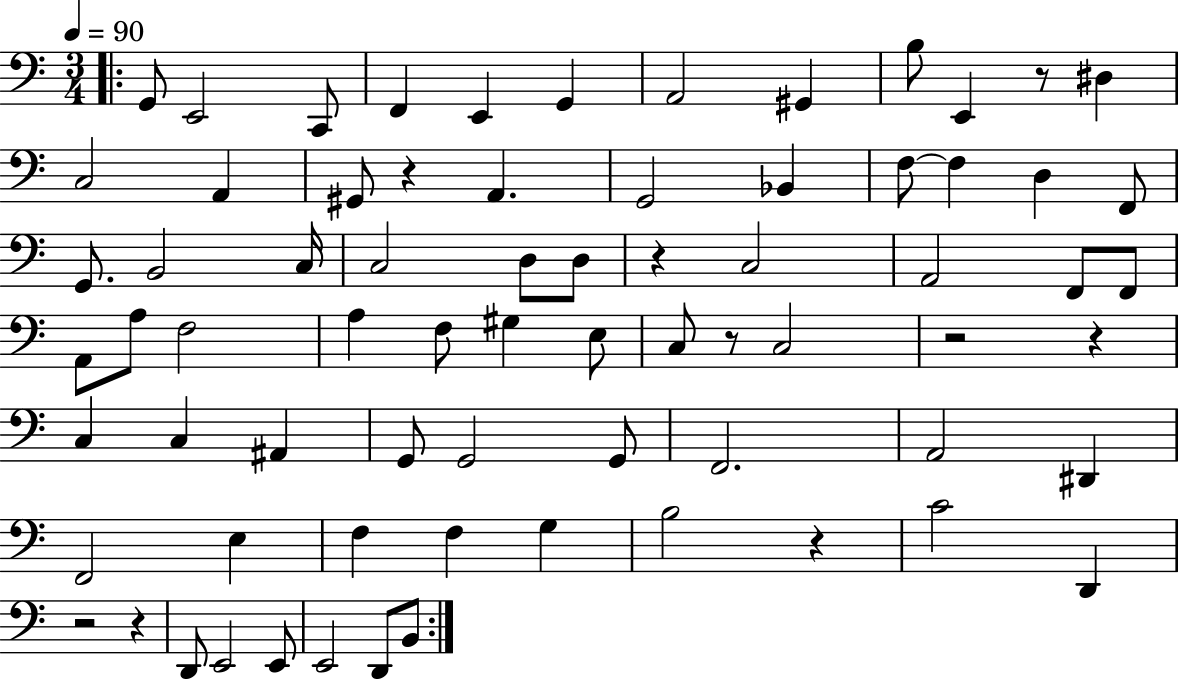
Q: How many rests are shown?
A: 9